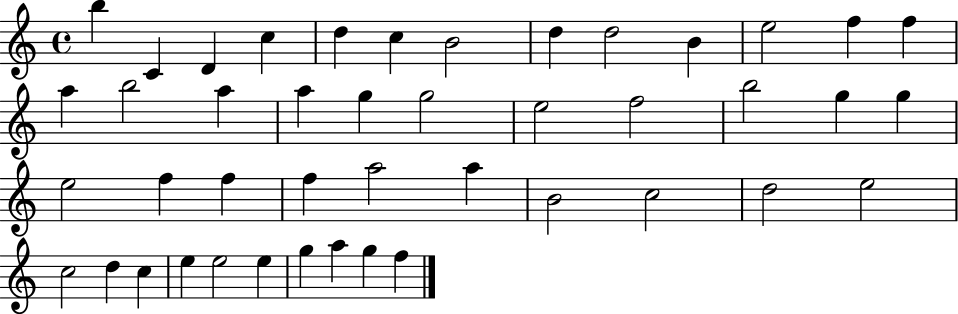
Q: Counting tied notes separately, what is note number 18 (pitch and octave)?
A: G5